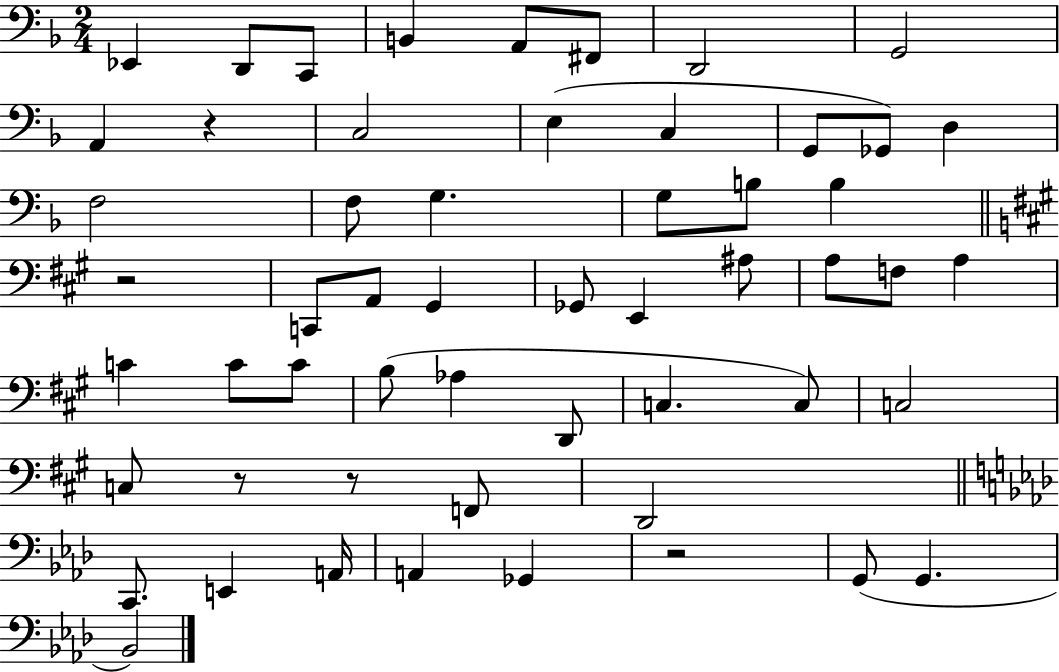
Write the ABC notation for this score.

X:1
T:
M:2/4
L:1/8
K:F clef=bass
_E,,2 D,, C,, | =B,,2 A,, ^F,, | D,,4 | G,,4 |
A,,2 z2 | C,4 | (E,2 C,2 | G,, _G,,) D,2 |
F,4 | F, G,3 | G, =B, =B,2 ||
K:A clef=bass
z4 | =C,, A,, G,,2 | _G,, E,,2 ^A, | A, =F, A,2 |
=C2 =C =C | (B, _A,2 D,, | =C,3 =C,) | =C,4 |
=C, z z =F,, | D,,4 ||
K:Ab clef=bass
C,,3/2 =E,,2 =A,,/2 | =A,,2 _G,,2 | z4 | (G,, G,,3 |
B,,4) |]